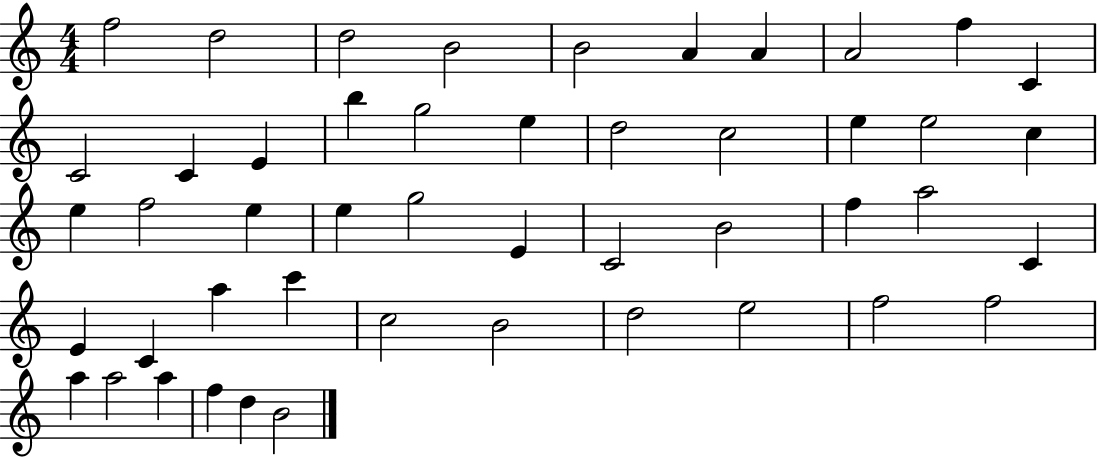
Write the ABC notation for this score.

X:1
T:
M:4/4
L:1/8
K:C
f4 d4 | d4 B4 | B4 A2 A2 | A4 f2 C2 |
C4 C2 E2 | b2 g4 e2 | d4 c4 | e2 e4 c2 |
e2 f4 e2 | e2 g4 E2 | C4 B4 | f2 a4 C2 |
E2 C2 a2 c'2 | c4 B4 | d4 e4 | f4 f4 |
a2 a4 a2 | f2 d2 B4 |]